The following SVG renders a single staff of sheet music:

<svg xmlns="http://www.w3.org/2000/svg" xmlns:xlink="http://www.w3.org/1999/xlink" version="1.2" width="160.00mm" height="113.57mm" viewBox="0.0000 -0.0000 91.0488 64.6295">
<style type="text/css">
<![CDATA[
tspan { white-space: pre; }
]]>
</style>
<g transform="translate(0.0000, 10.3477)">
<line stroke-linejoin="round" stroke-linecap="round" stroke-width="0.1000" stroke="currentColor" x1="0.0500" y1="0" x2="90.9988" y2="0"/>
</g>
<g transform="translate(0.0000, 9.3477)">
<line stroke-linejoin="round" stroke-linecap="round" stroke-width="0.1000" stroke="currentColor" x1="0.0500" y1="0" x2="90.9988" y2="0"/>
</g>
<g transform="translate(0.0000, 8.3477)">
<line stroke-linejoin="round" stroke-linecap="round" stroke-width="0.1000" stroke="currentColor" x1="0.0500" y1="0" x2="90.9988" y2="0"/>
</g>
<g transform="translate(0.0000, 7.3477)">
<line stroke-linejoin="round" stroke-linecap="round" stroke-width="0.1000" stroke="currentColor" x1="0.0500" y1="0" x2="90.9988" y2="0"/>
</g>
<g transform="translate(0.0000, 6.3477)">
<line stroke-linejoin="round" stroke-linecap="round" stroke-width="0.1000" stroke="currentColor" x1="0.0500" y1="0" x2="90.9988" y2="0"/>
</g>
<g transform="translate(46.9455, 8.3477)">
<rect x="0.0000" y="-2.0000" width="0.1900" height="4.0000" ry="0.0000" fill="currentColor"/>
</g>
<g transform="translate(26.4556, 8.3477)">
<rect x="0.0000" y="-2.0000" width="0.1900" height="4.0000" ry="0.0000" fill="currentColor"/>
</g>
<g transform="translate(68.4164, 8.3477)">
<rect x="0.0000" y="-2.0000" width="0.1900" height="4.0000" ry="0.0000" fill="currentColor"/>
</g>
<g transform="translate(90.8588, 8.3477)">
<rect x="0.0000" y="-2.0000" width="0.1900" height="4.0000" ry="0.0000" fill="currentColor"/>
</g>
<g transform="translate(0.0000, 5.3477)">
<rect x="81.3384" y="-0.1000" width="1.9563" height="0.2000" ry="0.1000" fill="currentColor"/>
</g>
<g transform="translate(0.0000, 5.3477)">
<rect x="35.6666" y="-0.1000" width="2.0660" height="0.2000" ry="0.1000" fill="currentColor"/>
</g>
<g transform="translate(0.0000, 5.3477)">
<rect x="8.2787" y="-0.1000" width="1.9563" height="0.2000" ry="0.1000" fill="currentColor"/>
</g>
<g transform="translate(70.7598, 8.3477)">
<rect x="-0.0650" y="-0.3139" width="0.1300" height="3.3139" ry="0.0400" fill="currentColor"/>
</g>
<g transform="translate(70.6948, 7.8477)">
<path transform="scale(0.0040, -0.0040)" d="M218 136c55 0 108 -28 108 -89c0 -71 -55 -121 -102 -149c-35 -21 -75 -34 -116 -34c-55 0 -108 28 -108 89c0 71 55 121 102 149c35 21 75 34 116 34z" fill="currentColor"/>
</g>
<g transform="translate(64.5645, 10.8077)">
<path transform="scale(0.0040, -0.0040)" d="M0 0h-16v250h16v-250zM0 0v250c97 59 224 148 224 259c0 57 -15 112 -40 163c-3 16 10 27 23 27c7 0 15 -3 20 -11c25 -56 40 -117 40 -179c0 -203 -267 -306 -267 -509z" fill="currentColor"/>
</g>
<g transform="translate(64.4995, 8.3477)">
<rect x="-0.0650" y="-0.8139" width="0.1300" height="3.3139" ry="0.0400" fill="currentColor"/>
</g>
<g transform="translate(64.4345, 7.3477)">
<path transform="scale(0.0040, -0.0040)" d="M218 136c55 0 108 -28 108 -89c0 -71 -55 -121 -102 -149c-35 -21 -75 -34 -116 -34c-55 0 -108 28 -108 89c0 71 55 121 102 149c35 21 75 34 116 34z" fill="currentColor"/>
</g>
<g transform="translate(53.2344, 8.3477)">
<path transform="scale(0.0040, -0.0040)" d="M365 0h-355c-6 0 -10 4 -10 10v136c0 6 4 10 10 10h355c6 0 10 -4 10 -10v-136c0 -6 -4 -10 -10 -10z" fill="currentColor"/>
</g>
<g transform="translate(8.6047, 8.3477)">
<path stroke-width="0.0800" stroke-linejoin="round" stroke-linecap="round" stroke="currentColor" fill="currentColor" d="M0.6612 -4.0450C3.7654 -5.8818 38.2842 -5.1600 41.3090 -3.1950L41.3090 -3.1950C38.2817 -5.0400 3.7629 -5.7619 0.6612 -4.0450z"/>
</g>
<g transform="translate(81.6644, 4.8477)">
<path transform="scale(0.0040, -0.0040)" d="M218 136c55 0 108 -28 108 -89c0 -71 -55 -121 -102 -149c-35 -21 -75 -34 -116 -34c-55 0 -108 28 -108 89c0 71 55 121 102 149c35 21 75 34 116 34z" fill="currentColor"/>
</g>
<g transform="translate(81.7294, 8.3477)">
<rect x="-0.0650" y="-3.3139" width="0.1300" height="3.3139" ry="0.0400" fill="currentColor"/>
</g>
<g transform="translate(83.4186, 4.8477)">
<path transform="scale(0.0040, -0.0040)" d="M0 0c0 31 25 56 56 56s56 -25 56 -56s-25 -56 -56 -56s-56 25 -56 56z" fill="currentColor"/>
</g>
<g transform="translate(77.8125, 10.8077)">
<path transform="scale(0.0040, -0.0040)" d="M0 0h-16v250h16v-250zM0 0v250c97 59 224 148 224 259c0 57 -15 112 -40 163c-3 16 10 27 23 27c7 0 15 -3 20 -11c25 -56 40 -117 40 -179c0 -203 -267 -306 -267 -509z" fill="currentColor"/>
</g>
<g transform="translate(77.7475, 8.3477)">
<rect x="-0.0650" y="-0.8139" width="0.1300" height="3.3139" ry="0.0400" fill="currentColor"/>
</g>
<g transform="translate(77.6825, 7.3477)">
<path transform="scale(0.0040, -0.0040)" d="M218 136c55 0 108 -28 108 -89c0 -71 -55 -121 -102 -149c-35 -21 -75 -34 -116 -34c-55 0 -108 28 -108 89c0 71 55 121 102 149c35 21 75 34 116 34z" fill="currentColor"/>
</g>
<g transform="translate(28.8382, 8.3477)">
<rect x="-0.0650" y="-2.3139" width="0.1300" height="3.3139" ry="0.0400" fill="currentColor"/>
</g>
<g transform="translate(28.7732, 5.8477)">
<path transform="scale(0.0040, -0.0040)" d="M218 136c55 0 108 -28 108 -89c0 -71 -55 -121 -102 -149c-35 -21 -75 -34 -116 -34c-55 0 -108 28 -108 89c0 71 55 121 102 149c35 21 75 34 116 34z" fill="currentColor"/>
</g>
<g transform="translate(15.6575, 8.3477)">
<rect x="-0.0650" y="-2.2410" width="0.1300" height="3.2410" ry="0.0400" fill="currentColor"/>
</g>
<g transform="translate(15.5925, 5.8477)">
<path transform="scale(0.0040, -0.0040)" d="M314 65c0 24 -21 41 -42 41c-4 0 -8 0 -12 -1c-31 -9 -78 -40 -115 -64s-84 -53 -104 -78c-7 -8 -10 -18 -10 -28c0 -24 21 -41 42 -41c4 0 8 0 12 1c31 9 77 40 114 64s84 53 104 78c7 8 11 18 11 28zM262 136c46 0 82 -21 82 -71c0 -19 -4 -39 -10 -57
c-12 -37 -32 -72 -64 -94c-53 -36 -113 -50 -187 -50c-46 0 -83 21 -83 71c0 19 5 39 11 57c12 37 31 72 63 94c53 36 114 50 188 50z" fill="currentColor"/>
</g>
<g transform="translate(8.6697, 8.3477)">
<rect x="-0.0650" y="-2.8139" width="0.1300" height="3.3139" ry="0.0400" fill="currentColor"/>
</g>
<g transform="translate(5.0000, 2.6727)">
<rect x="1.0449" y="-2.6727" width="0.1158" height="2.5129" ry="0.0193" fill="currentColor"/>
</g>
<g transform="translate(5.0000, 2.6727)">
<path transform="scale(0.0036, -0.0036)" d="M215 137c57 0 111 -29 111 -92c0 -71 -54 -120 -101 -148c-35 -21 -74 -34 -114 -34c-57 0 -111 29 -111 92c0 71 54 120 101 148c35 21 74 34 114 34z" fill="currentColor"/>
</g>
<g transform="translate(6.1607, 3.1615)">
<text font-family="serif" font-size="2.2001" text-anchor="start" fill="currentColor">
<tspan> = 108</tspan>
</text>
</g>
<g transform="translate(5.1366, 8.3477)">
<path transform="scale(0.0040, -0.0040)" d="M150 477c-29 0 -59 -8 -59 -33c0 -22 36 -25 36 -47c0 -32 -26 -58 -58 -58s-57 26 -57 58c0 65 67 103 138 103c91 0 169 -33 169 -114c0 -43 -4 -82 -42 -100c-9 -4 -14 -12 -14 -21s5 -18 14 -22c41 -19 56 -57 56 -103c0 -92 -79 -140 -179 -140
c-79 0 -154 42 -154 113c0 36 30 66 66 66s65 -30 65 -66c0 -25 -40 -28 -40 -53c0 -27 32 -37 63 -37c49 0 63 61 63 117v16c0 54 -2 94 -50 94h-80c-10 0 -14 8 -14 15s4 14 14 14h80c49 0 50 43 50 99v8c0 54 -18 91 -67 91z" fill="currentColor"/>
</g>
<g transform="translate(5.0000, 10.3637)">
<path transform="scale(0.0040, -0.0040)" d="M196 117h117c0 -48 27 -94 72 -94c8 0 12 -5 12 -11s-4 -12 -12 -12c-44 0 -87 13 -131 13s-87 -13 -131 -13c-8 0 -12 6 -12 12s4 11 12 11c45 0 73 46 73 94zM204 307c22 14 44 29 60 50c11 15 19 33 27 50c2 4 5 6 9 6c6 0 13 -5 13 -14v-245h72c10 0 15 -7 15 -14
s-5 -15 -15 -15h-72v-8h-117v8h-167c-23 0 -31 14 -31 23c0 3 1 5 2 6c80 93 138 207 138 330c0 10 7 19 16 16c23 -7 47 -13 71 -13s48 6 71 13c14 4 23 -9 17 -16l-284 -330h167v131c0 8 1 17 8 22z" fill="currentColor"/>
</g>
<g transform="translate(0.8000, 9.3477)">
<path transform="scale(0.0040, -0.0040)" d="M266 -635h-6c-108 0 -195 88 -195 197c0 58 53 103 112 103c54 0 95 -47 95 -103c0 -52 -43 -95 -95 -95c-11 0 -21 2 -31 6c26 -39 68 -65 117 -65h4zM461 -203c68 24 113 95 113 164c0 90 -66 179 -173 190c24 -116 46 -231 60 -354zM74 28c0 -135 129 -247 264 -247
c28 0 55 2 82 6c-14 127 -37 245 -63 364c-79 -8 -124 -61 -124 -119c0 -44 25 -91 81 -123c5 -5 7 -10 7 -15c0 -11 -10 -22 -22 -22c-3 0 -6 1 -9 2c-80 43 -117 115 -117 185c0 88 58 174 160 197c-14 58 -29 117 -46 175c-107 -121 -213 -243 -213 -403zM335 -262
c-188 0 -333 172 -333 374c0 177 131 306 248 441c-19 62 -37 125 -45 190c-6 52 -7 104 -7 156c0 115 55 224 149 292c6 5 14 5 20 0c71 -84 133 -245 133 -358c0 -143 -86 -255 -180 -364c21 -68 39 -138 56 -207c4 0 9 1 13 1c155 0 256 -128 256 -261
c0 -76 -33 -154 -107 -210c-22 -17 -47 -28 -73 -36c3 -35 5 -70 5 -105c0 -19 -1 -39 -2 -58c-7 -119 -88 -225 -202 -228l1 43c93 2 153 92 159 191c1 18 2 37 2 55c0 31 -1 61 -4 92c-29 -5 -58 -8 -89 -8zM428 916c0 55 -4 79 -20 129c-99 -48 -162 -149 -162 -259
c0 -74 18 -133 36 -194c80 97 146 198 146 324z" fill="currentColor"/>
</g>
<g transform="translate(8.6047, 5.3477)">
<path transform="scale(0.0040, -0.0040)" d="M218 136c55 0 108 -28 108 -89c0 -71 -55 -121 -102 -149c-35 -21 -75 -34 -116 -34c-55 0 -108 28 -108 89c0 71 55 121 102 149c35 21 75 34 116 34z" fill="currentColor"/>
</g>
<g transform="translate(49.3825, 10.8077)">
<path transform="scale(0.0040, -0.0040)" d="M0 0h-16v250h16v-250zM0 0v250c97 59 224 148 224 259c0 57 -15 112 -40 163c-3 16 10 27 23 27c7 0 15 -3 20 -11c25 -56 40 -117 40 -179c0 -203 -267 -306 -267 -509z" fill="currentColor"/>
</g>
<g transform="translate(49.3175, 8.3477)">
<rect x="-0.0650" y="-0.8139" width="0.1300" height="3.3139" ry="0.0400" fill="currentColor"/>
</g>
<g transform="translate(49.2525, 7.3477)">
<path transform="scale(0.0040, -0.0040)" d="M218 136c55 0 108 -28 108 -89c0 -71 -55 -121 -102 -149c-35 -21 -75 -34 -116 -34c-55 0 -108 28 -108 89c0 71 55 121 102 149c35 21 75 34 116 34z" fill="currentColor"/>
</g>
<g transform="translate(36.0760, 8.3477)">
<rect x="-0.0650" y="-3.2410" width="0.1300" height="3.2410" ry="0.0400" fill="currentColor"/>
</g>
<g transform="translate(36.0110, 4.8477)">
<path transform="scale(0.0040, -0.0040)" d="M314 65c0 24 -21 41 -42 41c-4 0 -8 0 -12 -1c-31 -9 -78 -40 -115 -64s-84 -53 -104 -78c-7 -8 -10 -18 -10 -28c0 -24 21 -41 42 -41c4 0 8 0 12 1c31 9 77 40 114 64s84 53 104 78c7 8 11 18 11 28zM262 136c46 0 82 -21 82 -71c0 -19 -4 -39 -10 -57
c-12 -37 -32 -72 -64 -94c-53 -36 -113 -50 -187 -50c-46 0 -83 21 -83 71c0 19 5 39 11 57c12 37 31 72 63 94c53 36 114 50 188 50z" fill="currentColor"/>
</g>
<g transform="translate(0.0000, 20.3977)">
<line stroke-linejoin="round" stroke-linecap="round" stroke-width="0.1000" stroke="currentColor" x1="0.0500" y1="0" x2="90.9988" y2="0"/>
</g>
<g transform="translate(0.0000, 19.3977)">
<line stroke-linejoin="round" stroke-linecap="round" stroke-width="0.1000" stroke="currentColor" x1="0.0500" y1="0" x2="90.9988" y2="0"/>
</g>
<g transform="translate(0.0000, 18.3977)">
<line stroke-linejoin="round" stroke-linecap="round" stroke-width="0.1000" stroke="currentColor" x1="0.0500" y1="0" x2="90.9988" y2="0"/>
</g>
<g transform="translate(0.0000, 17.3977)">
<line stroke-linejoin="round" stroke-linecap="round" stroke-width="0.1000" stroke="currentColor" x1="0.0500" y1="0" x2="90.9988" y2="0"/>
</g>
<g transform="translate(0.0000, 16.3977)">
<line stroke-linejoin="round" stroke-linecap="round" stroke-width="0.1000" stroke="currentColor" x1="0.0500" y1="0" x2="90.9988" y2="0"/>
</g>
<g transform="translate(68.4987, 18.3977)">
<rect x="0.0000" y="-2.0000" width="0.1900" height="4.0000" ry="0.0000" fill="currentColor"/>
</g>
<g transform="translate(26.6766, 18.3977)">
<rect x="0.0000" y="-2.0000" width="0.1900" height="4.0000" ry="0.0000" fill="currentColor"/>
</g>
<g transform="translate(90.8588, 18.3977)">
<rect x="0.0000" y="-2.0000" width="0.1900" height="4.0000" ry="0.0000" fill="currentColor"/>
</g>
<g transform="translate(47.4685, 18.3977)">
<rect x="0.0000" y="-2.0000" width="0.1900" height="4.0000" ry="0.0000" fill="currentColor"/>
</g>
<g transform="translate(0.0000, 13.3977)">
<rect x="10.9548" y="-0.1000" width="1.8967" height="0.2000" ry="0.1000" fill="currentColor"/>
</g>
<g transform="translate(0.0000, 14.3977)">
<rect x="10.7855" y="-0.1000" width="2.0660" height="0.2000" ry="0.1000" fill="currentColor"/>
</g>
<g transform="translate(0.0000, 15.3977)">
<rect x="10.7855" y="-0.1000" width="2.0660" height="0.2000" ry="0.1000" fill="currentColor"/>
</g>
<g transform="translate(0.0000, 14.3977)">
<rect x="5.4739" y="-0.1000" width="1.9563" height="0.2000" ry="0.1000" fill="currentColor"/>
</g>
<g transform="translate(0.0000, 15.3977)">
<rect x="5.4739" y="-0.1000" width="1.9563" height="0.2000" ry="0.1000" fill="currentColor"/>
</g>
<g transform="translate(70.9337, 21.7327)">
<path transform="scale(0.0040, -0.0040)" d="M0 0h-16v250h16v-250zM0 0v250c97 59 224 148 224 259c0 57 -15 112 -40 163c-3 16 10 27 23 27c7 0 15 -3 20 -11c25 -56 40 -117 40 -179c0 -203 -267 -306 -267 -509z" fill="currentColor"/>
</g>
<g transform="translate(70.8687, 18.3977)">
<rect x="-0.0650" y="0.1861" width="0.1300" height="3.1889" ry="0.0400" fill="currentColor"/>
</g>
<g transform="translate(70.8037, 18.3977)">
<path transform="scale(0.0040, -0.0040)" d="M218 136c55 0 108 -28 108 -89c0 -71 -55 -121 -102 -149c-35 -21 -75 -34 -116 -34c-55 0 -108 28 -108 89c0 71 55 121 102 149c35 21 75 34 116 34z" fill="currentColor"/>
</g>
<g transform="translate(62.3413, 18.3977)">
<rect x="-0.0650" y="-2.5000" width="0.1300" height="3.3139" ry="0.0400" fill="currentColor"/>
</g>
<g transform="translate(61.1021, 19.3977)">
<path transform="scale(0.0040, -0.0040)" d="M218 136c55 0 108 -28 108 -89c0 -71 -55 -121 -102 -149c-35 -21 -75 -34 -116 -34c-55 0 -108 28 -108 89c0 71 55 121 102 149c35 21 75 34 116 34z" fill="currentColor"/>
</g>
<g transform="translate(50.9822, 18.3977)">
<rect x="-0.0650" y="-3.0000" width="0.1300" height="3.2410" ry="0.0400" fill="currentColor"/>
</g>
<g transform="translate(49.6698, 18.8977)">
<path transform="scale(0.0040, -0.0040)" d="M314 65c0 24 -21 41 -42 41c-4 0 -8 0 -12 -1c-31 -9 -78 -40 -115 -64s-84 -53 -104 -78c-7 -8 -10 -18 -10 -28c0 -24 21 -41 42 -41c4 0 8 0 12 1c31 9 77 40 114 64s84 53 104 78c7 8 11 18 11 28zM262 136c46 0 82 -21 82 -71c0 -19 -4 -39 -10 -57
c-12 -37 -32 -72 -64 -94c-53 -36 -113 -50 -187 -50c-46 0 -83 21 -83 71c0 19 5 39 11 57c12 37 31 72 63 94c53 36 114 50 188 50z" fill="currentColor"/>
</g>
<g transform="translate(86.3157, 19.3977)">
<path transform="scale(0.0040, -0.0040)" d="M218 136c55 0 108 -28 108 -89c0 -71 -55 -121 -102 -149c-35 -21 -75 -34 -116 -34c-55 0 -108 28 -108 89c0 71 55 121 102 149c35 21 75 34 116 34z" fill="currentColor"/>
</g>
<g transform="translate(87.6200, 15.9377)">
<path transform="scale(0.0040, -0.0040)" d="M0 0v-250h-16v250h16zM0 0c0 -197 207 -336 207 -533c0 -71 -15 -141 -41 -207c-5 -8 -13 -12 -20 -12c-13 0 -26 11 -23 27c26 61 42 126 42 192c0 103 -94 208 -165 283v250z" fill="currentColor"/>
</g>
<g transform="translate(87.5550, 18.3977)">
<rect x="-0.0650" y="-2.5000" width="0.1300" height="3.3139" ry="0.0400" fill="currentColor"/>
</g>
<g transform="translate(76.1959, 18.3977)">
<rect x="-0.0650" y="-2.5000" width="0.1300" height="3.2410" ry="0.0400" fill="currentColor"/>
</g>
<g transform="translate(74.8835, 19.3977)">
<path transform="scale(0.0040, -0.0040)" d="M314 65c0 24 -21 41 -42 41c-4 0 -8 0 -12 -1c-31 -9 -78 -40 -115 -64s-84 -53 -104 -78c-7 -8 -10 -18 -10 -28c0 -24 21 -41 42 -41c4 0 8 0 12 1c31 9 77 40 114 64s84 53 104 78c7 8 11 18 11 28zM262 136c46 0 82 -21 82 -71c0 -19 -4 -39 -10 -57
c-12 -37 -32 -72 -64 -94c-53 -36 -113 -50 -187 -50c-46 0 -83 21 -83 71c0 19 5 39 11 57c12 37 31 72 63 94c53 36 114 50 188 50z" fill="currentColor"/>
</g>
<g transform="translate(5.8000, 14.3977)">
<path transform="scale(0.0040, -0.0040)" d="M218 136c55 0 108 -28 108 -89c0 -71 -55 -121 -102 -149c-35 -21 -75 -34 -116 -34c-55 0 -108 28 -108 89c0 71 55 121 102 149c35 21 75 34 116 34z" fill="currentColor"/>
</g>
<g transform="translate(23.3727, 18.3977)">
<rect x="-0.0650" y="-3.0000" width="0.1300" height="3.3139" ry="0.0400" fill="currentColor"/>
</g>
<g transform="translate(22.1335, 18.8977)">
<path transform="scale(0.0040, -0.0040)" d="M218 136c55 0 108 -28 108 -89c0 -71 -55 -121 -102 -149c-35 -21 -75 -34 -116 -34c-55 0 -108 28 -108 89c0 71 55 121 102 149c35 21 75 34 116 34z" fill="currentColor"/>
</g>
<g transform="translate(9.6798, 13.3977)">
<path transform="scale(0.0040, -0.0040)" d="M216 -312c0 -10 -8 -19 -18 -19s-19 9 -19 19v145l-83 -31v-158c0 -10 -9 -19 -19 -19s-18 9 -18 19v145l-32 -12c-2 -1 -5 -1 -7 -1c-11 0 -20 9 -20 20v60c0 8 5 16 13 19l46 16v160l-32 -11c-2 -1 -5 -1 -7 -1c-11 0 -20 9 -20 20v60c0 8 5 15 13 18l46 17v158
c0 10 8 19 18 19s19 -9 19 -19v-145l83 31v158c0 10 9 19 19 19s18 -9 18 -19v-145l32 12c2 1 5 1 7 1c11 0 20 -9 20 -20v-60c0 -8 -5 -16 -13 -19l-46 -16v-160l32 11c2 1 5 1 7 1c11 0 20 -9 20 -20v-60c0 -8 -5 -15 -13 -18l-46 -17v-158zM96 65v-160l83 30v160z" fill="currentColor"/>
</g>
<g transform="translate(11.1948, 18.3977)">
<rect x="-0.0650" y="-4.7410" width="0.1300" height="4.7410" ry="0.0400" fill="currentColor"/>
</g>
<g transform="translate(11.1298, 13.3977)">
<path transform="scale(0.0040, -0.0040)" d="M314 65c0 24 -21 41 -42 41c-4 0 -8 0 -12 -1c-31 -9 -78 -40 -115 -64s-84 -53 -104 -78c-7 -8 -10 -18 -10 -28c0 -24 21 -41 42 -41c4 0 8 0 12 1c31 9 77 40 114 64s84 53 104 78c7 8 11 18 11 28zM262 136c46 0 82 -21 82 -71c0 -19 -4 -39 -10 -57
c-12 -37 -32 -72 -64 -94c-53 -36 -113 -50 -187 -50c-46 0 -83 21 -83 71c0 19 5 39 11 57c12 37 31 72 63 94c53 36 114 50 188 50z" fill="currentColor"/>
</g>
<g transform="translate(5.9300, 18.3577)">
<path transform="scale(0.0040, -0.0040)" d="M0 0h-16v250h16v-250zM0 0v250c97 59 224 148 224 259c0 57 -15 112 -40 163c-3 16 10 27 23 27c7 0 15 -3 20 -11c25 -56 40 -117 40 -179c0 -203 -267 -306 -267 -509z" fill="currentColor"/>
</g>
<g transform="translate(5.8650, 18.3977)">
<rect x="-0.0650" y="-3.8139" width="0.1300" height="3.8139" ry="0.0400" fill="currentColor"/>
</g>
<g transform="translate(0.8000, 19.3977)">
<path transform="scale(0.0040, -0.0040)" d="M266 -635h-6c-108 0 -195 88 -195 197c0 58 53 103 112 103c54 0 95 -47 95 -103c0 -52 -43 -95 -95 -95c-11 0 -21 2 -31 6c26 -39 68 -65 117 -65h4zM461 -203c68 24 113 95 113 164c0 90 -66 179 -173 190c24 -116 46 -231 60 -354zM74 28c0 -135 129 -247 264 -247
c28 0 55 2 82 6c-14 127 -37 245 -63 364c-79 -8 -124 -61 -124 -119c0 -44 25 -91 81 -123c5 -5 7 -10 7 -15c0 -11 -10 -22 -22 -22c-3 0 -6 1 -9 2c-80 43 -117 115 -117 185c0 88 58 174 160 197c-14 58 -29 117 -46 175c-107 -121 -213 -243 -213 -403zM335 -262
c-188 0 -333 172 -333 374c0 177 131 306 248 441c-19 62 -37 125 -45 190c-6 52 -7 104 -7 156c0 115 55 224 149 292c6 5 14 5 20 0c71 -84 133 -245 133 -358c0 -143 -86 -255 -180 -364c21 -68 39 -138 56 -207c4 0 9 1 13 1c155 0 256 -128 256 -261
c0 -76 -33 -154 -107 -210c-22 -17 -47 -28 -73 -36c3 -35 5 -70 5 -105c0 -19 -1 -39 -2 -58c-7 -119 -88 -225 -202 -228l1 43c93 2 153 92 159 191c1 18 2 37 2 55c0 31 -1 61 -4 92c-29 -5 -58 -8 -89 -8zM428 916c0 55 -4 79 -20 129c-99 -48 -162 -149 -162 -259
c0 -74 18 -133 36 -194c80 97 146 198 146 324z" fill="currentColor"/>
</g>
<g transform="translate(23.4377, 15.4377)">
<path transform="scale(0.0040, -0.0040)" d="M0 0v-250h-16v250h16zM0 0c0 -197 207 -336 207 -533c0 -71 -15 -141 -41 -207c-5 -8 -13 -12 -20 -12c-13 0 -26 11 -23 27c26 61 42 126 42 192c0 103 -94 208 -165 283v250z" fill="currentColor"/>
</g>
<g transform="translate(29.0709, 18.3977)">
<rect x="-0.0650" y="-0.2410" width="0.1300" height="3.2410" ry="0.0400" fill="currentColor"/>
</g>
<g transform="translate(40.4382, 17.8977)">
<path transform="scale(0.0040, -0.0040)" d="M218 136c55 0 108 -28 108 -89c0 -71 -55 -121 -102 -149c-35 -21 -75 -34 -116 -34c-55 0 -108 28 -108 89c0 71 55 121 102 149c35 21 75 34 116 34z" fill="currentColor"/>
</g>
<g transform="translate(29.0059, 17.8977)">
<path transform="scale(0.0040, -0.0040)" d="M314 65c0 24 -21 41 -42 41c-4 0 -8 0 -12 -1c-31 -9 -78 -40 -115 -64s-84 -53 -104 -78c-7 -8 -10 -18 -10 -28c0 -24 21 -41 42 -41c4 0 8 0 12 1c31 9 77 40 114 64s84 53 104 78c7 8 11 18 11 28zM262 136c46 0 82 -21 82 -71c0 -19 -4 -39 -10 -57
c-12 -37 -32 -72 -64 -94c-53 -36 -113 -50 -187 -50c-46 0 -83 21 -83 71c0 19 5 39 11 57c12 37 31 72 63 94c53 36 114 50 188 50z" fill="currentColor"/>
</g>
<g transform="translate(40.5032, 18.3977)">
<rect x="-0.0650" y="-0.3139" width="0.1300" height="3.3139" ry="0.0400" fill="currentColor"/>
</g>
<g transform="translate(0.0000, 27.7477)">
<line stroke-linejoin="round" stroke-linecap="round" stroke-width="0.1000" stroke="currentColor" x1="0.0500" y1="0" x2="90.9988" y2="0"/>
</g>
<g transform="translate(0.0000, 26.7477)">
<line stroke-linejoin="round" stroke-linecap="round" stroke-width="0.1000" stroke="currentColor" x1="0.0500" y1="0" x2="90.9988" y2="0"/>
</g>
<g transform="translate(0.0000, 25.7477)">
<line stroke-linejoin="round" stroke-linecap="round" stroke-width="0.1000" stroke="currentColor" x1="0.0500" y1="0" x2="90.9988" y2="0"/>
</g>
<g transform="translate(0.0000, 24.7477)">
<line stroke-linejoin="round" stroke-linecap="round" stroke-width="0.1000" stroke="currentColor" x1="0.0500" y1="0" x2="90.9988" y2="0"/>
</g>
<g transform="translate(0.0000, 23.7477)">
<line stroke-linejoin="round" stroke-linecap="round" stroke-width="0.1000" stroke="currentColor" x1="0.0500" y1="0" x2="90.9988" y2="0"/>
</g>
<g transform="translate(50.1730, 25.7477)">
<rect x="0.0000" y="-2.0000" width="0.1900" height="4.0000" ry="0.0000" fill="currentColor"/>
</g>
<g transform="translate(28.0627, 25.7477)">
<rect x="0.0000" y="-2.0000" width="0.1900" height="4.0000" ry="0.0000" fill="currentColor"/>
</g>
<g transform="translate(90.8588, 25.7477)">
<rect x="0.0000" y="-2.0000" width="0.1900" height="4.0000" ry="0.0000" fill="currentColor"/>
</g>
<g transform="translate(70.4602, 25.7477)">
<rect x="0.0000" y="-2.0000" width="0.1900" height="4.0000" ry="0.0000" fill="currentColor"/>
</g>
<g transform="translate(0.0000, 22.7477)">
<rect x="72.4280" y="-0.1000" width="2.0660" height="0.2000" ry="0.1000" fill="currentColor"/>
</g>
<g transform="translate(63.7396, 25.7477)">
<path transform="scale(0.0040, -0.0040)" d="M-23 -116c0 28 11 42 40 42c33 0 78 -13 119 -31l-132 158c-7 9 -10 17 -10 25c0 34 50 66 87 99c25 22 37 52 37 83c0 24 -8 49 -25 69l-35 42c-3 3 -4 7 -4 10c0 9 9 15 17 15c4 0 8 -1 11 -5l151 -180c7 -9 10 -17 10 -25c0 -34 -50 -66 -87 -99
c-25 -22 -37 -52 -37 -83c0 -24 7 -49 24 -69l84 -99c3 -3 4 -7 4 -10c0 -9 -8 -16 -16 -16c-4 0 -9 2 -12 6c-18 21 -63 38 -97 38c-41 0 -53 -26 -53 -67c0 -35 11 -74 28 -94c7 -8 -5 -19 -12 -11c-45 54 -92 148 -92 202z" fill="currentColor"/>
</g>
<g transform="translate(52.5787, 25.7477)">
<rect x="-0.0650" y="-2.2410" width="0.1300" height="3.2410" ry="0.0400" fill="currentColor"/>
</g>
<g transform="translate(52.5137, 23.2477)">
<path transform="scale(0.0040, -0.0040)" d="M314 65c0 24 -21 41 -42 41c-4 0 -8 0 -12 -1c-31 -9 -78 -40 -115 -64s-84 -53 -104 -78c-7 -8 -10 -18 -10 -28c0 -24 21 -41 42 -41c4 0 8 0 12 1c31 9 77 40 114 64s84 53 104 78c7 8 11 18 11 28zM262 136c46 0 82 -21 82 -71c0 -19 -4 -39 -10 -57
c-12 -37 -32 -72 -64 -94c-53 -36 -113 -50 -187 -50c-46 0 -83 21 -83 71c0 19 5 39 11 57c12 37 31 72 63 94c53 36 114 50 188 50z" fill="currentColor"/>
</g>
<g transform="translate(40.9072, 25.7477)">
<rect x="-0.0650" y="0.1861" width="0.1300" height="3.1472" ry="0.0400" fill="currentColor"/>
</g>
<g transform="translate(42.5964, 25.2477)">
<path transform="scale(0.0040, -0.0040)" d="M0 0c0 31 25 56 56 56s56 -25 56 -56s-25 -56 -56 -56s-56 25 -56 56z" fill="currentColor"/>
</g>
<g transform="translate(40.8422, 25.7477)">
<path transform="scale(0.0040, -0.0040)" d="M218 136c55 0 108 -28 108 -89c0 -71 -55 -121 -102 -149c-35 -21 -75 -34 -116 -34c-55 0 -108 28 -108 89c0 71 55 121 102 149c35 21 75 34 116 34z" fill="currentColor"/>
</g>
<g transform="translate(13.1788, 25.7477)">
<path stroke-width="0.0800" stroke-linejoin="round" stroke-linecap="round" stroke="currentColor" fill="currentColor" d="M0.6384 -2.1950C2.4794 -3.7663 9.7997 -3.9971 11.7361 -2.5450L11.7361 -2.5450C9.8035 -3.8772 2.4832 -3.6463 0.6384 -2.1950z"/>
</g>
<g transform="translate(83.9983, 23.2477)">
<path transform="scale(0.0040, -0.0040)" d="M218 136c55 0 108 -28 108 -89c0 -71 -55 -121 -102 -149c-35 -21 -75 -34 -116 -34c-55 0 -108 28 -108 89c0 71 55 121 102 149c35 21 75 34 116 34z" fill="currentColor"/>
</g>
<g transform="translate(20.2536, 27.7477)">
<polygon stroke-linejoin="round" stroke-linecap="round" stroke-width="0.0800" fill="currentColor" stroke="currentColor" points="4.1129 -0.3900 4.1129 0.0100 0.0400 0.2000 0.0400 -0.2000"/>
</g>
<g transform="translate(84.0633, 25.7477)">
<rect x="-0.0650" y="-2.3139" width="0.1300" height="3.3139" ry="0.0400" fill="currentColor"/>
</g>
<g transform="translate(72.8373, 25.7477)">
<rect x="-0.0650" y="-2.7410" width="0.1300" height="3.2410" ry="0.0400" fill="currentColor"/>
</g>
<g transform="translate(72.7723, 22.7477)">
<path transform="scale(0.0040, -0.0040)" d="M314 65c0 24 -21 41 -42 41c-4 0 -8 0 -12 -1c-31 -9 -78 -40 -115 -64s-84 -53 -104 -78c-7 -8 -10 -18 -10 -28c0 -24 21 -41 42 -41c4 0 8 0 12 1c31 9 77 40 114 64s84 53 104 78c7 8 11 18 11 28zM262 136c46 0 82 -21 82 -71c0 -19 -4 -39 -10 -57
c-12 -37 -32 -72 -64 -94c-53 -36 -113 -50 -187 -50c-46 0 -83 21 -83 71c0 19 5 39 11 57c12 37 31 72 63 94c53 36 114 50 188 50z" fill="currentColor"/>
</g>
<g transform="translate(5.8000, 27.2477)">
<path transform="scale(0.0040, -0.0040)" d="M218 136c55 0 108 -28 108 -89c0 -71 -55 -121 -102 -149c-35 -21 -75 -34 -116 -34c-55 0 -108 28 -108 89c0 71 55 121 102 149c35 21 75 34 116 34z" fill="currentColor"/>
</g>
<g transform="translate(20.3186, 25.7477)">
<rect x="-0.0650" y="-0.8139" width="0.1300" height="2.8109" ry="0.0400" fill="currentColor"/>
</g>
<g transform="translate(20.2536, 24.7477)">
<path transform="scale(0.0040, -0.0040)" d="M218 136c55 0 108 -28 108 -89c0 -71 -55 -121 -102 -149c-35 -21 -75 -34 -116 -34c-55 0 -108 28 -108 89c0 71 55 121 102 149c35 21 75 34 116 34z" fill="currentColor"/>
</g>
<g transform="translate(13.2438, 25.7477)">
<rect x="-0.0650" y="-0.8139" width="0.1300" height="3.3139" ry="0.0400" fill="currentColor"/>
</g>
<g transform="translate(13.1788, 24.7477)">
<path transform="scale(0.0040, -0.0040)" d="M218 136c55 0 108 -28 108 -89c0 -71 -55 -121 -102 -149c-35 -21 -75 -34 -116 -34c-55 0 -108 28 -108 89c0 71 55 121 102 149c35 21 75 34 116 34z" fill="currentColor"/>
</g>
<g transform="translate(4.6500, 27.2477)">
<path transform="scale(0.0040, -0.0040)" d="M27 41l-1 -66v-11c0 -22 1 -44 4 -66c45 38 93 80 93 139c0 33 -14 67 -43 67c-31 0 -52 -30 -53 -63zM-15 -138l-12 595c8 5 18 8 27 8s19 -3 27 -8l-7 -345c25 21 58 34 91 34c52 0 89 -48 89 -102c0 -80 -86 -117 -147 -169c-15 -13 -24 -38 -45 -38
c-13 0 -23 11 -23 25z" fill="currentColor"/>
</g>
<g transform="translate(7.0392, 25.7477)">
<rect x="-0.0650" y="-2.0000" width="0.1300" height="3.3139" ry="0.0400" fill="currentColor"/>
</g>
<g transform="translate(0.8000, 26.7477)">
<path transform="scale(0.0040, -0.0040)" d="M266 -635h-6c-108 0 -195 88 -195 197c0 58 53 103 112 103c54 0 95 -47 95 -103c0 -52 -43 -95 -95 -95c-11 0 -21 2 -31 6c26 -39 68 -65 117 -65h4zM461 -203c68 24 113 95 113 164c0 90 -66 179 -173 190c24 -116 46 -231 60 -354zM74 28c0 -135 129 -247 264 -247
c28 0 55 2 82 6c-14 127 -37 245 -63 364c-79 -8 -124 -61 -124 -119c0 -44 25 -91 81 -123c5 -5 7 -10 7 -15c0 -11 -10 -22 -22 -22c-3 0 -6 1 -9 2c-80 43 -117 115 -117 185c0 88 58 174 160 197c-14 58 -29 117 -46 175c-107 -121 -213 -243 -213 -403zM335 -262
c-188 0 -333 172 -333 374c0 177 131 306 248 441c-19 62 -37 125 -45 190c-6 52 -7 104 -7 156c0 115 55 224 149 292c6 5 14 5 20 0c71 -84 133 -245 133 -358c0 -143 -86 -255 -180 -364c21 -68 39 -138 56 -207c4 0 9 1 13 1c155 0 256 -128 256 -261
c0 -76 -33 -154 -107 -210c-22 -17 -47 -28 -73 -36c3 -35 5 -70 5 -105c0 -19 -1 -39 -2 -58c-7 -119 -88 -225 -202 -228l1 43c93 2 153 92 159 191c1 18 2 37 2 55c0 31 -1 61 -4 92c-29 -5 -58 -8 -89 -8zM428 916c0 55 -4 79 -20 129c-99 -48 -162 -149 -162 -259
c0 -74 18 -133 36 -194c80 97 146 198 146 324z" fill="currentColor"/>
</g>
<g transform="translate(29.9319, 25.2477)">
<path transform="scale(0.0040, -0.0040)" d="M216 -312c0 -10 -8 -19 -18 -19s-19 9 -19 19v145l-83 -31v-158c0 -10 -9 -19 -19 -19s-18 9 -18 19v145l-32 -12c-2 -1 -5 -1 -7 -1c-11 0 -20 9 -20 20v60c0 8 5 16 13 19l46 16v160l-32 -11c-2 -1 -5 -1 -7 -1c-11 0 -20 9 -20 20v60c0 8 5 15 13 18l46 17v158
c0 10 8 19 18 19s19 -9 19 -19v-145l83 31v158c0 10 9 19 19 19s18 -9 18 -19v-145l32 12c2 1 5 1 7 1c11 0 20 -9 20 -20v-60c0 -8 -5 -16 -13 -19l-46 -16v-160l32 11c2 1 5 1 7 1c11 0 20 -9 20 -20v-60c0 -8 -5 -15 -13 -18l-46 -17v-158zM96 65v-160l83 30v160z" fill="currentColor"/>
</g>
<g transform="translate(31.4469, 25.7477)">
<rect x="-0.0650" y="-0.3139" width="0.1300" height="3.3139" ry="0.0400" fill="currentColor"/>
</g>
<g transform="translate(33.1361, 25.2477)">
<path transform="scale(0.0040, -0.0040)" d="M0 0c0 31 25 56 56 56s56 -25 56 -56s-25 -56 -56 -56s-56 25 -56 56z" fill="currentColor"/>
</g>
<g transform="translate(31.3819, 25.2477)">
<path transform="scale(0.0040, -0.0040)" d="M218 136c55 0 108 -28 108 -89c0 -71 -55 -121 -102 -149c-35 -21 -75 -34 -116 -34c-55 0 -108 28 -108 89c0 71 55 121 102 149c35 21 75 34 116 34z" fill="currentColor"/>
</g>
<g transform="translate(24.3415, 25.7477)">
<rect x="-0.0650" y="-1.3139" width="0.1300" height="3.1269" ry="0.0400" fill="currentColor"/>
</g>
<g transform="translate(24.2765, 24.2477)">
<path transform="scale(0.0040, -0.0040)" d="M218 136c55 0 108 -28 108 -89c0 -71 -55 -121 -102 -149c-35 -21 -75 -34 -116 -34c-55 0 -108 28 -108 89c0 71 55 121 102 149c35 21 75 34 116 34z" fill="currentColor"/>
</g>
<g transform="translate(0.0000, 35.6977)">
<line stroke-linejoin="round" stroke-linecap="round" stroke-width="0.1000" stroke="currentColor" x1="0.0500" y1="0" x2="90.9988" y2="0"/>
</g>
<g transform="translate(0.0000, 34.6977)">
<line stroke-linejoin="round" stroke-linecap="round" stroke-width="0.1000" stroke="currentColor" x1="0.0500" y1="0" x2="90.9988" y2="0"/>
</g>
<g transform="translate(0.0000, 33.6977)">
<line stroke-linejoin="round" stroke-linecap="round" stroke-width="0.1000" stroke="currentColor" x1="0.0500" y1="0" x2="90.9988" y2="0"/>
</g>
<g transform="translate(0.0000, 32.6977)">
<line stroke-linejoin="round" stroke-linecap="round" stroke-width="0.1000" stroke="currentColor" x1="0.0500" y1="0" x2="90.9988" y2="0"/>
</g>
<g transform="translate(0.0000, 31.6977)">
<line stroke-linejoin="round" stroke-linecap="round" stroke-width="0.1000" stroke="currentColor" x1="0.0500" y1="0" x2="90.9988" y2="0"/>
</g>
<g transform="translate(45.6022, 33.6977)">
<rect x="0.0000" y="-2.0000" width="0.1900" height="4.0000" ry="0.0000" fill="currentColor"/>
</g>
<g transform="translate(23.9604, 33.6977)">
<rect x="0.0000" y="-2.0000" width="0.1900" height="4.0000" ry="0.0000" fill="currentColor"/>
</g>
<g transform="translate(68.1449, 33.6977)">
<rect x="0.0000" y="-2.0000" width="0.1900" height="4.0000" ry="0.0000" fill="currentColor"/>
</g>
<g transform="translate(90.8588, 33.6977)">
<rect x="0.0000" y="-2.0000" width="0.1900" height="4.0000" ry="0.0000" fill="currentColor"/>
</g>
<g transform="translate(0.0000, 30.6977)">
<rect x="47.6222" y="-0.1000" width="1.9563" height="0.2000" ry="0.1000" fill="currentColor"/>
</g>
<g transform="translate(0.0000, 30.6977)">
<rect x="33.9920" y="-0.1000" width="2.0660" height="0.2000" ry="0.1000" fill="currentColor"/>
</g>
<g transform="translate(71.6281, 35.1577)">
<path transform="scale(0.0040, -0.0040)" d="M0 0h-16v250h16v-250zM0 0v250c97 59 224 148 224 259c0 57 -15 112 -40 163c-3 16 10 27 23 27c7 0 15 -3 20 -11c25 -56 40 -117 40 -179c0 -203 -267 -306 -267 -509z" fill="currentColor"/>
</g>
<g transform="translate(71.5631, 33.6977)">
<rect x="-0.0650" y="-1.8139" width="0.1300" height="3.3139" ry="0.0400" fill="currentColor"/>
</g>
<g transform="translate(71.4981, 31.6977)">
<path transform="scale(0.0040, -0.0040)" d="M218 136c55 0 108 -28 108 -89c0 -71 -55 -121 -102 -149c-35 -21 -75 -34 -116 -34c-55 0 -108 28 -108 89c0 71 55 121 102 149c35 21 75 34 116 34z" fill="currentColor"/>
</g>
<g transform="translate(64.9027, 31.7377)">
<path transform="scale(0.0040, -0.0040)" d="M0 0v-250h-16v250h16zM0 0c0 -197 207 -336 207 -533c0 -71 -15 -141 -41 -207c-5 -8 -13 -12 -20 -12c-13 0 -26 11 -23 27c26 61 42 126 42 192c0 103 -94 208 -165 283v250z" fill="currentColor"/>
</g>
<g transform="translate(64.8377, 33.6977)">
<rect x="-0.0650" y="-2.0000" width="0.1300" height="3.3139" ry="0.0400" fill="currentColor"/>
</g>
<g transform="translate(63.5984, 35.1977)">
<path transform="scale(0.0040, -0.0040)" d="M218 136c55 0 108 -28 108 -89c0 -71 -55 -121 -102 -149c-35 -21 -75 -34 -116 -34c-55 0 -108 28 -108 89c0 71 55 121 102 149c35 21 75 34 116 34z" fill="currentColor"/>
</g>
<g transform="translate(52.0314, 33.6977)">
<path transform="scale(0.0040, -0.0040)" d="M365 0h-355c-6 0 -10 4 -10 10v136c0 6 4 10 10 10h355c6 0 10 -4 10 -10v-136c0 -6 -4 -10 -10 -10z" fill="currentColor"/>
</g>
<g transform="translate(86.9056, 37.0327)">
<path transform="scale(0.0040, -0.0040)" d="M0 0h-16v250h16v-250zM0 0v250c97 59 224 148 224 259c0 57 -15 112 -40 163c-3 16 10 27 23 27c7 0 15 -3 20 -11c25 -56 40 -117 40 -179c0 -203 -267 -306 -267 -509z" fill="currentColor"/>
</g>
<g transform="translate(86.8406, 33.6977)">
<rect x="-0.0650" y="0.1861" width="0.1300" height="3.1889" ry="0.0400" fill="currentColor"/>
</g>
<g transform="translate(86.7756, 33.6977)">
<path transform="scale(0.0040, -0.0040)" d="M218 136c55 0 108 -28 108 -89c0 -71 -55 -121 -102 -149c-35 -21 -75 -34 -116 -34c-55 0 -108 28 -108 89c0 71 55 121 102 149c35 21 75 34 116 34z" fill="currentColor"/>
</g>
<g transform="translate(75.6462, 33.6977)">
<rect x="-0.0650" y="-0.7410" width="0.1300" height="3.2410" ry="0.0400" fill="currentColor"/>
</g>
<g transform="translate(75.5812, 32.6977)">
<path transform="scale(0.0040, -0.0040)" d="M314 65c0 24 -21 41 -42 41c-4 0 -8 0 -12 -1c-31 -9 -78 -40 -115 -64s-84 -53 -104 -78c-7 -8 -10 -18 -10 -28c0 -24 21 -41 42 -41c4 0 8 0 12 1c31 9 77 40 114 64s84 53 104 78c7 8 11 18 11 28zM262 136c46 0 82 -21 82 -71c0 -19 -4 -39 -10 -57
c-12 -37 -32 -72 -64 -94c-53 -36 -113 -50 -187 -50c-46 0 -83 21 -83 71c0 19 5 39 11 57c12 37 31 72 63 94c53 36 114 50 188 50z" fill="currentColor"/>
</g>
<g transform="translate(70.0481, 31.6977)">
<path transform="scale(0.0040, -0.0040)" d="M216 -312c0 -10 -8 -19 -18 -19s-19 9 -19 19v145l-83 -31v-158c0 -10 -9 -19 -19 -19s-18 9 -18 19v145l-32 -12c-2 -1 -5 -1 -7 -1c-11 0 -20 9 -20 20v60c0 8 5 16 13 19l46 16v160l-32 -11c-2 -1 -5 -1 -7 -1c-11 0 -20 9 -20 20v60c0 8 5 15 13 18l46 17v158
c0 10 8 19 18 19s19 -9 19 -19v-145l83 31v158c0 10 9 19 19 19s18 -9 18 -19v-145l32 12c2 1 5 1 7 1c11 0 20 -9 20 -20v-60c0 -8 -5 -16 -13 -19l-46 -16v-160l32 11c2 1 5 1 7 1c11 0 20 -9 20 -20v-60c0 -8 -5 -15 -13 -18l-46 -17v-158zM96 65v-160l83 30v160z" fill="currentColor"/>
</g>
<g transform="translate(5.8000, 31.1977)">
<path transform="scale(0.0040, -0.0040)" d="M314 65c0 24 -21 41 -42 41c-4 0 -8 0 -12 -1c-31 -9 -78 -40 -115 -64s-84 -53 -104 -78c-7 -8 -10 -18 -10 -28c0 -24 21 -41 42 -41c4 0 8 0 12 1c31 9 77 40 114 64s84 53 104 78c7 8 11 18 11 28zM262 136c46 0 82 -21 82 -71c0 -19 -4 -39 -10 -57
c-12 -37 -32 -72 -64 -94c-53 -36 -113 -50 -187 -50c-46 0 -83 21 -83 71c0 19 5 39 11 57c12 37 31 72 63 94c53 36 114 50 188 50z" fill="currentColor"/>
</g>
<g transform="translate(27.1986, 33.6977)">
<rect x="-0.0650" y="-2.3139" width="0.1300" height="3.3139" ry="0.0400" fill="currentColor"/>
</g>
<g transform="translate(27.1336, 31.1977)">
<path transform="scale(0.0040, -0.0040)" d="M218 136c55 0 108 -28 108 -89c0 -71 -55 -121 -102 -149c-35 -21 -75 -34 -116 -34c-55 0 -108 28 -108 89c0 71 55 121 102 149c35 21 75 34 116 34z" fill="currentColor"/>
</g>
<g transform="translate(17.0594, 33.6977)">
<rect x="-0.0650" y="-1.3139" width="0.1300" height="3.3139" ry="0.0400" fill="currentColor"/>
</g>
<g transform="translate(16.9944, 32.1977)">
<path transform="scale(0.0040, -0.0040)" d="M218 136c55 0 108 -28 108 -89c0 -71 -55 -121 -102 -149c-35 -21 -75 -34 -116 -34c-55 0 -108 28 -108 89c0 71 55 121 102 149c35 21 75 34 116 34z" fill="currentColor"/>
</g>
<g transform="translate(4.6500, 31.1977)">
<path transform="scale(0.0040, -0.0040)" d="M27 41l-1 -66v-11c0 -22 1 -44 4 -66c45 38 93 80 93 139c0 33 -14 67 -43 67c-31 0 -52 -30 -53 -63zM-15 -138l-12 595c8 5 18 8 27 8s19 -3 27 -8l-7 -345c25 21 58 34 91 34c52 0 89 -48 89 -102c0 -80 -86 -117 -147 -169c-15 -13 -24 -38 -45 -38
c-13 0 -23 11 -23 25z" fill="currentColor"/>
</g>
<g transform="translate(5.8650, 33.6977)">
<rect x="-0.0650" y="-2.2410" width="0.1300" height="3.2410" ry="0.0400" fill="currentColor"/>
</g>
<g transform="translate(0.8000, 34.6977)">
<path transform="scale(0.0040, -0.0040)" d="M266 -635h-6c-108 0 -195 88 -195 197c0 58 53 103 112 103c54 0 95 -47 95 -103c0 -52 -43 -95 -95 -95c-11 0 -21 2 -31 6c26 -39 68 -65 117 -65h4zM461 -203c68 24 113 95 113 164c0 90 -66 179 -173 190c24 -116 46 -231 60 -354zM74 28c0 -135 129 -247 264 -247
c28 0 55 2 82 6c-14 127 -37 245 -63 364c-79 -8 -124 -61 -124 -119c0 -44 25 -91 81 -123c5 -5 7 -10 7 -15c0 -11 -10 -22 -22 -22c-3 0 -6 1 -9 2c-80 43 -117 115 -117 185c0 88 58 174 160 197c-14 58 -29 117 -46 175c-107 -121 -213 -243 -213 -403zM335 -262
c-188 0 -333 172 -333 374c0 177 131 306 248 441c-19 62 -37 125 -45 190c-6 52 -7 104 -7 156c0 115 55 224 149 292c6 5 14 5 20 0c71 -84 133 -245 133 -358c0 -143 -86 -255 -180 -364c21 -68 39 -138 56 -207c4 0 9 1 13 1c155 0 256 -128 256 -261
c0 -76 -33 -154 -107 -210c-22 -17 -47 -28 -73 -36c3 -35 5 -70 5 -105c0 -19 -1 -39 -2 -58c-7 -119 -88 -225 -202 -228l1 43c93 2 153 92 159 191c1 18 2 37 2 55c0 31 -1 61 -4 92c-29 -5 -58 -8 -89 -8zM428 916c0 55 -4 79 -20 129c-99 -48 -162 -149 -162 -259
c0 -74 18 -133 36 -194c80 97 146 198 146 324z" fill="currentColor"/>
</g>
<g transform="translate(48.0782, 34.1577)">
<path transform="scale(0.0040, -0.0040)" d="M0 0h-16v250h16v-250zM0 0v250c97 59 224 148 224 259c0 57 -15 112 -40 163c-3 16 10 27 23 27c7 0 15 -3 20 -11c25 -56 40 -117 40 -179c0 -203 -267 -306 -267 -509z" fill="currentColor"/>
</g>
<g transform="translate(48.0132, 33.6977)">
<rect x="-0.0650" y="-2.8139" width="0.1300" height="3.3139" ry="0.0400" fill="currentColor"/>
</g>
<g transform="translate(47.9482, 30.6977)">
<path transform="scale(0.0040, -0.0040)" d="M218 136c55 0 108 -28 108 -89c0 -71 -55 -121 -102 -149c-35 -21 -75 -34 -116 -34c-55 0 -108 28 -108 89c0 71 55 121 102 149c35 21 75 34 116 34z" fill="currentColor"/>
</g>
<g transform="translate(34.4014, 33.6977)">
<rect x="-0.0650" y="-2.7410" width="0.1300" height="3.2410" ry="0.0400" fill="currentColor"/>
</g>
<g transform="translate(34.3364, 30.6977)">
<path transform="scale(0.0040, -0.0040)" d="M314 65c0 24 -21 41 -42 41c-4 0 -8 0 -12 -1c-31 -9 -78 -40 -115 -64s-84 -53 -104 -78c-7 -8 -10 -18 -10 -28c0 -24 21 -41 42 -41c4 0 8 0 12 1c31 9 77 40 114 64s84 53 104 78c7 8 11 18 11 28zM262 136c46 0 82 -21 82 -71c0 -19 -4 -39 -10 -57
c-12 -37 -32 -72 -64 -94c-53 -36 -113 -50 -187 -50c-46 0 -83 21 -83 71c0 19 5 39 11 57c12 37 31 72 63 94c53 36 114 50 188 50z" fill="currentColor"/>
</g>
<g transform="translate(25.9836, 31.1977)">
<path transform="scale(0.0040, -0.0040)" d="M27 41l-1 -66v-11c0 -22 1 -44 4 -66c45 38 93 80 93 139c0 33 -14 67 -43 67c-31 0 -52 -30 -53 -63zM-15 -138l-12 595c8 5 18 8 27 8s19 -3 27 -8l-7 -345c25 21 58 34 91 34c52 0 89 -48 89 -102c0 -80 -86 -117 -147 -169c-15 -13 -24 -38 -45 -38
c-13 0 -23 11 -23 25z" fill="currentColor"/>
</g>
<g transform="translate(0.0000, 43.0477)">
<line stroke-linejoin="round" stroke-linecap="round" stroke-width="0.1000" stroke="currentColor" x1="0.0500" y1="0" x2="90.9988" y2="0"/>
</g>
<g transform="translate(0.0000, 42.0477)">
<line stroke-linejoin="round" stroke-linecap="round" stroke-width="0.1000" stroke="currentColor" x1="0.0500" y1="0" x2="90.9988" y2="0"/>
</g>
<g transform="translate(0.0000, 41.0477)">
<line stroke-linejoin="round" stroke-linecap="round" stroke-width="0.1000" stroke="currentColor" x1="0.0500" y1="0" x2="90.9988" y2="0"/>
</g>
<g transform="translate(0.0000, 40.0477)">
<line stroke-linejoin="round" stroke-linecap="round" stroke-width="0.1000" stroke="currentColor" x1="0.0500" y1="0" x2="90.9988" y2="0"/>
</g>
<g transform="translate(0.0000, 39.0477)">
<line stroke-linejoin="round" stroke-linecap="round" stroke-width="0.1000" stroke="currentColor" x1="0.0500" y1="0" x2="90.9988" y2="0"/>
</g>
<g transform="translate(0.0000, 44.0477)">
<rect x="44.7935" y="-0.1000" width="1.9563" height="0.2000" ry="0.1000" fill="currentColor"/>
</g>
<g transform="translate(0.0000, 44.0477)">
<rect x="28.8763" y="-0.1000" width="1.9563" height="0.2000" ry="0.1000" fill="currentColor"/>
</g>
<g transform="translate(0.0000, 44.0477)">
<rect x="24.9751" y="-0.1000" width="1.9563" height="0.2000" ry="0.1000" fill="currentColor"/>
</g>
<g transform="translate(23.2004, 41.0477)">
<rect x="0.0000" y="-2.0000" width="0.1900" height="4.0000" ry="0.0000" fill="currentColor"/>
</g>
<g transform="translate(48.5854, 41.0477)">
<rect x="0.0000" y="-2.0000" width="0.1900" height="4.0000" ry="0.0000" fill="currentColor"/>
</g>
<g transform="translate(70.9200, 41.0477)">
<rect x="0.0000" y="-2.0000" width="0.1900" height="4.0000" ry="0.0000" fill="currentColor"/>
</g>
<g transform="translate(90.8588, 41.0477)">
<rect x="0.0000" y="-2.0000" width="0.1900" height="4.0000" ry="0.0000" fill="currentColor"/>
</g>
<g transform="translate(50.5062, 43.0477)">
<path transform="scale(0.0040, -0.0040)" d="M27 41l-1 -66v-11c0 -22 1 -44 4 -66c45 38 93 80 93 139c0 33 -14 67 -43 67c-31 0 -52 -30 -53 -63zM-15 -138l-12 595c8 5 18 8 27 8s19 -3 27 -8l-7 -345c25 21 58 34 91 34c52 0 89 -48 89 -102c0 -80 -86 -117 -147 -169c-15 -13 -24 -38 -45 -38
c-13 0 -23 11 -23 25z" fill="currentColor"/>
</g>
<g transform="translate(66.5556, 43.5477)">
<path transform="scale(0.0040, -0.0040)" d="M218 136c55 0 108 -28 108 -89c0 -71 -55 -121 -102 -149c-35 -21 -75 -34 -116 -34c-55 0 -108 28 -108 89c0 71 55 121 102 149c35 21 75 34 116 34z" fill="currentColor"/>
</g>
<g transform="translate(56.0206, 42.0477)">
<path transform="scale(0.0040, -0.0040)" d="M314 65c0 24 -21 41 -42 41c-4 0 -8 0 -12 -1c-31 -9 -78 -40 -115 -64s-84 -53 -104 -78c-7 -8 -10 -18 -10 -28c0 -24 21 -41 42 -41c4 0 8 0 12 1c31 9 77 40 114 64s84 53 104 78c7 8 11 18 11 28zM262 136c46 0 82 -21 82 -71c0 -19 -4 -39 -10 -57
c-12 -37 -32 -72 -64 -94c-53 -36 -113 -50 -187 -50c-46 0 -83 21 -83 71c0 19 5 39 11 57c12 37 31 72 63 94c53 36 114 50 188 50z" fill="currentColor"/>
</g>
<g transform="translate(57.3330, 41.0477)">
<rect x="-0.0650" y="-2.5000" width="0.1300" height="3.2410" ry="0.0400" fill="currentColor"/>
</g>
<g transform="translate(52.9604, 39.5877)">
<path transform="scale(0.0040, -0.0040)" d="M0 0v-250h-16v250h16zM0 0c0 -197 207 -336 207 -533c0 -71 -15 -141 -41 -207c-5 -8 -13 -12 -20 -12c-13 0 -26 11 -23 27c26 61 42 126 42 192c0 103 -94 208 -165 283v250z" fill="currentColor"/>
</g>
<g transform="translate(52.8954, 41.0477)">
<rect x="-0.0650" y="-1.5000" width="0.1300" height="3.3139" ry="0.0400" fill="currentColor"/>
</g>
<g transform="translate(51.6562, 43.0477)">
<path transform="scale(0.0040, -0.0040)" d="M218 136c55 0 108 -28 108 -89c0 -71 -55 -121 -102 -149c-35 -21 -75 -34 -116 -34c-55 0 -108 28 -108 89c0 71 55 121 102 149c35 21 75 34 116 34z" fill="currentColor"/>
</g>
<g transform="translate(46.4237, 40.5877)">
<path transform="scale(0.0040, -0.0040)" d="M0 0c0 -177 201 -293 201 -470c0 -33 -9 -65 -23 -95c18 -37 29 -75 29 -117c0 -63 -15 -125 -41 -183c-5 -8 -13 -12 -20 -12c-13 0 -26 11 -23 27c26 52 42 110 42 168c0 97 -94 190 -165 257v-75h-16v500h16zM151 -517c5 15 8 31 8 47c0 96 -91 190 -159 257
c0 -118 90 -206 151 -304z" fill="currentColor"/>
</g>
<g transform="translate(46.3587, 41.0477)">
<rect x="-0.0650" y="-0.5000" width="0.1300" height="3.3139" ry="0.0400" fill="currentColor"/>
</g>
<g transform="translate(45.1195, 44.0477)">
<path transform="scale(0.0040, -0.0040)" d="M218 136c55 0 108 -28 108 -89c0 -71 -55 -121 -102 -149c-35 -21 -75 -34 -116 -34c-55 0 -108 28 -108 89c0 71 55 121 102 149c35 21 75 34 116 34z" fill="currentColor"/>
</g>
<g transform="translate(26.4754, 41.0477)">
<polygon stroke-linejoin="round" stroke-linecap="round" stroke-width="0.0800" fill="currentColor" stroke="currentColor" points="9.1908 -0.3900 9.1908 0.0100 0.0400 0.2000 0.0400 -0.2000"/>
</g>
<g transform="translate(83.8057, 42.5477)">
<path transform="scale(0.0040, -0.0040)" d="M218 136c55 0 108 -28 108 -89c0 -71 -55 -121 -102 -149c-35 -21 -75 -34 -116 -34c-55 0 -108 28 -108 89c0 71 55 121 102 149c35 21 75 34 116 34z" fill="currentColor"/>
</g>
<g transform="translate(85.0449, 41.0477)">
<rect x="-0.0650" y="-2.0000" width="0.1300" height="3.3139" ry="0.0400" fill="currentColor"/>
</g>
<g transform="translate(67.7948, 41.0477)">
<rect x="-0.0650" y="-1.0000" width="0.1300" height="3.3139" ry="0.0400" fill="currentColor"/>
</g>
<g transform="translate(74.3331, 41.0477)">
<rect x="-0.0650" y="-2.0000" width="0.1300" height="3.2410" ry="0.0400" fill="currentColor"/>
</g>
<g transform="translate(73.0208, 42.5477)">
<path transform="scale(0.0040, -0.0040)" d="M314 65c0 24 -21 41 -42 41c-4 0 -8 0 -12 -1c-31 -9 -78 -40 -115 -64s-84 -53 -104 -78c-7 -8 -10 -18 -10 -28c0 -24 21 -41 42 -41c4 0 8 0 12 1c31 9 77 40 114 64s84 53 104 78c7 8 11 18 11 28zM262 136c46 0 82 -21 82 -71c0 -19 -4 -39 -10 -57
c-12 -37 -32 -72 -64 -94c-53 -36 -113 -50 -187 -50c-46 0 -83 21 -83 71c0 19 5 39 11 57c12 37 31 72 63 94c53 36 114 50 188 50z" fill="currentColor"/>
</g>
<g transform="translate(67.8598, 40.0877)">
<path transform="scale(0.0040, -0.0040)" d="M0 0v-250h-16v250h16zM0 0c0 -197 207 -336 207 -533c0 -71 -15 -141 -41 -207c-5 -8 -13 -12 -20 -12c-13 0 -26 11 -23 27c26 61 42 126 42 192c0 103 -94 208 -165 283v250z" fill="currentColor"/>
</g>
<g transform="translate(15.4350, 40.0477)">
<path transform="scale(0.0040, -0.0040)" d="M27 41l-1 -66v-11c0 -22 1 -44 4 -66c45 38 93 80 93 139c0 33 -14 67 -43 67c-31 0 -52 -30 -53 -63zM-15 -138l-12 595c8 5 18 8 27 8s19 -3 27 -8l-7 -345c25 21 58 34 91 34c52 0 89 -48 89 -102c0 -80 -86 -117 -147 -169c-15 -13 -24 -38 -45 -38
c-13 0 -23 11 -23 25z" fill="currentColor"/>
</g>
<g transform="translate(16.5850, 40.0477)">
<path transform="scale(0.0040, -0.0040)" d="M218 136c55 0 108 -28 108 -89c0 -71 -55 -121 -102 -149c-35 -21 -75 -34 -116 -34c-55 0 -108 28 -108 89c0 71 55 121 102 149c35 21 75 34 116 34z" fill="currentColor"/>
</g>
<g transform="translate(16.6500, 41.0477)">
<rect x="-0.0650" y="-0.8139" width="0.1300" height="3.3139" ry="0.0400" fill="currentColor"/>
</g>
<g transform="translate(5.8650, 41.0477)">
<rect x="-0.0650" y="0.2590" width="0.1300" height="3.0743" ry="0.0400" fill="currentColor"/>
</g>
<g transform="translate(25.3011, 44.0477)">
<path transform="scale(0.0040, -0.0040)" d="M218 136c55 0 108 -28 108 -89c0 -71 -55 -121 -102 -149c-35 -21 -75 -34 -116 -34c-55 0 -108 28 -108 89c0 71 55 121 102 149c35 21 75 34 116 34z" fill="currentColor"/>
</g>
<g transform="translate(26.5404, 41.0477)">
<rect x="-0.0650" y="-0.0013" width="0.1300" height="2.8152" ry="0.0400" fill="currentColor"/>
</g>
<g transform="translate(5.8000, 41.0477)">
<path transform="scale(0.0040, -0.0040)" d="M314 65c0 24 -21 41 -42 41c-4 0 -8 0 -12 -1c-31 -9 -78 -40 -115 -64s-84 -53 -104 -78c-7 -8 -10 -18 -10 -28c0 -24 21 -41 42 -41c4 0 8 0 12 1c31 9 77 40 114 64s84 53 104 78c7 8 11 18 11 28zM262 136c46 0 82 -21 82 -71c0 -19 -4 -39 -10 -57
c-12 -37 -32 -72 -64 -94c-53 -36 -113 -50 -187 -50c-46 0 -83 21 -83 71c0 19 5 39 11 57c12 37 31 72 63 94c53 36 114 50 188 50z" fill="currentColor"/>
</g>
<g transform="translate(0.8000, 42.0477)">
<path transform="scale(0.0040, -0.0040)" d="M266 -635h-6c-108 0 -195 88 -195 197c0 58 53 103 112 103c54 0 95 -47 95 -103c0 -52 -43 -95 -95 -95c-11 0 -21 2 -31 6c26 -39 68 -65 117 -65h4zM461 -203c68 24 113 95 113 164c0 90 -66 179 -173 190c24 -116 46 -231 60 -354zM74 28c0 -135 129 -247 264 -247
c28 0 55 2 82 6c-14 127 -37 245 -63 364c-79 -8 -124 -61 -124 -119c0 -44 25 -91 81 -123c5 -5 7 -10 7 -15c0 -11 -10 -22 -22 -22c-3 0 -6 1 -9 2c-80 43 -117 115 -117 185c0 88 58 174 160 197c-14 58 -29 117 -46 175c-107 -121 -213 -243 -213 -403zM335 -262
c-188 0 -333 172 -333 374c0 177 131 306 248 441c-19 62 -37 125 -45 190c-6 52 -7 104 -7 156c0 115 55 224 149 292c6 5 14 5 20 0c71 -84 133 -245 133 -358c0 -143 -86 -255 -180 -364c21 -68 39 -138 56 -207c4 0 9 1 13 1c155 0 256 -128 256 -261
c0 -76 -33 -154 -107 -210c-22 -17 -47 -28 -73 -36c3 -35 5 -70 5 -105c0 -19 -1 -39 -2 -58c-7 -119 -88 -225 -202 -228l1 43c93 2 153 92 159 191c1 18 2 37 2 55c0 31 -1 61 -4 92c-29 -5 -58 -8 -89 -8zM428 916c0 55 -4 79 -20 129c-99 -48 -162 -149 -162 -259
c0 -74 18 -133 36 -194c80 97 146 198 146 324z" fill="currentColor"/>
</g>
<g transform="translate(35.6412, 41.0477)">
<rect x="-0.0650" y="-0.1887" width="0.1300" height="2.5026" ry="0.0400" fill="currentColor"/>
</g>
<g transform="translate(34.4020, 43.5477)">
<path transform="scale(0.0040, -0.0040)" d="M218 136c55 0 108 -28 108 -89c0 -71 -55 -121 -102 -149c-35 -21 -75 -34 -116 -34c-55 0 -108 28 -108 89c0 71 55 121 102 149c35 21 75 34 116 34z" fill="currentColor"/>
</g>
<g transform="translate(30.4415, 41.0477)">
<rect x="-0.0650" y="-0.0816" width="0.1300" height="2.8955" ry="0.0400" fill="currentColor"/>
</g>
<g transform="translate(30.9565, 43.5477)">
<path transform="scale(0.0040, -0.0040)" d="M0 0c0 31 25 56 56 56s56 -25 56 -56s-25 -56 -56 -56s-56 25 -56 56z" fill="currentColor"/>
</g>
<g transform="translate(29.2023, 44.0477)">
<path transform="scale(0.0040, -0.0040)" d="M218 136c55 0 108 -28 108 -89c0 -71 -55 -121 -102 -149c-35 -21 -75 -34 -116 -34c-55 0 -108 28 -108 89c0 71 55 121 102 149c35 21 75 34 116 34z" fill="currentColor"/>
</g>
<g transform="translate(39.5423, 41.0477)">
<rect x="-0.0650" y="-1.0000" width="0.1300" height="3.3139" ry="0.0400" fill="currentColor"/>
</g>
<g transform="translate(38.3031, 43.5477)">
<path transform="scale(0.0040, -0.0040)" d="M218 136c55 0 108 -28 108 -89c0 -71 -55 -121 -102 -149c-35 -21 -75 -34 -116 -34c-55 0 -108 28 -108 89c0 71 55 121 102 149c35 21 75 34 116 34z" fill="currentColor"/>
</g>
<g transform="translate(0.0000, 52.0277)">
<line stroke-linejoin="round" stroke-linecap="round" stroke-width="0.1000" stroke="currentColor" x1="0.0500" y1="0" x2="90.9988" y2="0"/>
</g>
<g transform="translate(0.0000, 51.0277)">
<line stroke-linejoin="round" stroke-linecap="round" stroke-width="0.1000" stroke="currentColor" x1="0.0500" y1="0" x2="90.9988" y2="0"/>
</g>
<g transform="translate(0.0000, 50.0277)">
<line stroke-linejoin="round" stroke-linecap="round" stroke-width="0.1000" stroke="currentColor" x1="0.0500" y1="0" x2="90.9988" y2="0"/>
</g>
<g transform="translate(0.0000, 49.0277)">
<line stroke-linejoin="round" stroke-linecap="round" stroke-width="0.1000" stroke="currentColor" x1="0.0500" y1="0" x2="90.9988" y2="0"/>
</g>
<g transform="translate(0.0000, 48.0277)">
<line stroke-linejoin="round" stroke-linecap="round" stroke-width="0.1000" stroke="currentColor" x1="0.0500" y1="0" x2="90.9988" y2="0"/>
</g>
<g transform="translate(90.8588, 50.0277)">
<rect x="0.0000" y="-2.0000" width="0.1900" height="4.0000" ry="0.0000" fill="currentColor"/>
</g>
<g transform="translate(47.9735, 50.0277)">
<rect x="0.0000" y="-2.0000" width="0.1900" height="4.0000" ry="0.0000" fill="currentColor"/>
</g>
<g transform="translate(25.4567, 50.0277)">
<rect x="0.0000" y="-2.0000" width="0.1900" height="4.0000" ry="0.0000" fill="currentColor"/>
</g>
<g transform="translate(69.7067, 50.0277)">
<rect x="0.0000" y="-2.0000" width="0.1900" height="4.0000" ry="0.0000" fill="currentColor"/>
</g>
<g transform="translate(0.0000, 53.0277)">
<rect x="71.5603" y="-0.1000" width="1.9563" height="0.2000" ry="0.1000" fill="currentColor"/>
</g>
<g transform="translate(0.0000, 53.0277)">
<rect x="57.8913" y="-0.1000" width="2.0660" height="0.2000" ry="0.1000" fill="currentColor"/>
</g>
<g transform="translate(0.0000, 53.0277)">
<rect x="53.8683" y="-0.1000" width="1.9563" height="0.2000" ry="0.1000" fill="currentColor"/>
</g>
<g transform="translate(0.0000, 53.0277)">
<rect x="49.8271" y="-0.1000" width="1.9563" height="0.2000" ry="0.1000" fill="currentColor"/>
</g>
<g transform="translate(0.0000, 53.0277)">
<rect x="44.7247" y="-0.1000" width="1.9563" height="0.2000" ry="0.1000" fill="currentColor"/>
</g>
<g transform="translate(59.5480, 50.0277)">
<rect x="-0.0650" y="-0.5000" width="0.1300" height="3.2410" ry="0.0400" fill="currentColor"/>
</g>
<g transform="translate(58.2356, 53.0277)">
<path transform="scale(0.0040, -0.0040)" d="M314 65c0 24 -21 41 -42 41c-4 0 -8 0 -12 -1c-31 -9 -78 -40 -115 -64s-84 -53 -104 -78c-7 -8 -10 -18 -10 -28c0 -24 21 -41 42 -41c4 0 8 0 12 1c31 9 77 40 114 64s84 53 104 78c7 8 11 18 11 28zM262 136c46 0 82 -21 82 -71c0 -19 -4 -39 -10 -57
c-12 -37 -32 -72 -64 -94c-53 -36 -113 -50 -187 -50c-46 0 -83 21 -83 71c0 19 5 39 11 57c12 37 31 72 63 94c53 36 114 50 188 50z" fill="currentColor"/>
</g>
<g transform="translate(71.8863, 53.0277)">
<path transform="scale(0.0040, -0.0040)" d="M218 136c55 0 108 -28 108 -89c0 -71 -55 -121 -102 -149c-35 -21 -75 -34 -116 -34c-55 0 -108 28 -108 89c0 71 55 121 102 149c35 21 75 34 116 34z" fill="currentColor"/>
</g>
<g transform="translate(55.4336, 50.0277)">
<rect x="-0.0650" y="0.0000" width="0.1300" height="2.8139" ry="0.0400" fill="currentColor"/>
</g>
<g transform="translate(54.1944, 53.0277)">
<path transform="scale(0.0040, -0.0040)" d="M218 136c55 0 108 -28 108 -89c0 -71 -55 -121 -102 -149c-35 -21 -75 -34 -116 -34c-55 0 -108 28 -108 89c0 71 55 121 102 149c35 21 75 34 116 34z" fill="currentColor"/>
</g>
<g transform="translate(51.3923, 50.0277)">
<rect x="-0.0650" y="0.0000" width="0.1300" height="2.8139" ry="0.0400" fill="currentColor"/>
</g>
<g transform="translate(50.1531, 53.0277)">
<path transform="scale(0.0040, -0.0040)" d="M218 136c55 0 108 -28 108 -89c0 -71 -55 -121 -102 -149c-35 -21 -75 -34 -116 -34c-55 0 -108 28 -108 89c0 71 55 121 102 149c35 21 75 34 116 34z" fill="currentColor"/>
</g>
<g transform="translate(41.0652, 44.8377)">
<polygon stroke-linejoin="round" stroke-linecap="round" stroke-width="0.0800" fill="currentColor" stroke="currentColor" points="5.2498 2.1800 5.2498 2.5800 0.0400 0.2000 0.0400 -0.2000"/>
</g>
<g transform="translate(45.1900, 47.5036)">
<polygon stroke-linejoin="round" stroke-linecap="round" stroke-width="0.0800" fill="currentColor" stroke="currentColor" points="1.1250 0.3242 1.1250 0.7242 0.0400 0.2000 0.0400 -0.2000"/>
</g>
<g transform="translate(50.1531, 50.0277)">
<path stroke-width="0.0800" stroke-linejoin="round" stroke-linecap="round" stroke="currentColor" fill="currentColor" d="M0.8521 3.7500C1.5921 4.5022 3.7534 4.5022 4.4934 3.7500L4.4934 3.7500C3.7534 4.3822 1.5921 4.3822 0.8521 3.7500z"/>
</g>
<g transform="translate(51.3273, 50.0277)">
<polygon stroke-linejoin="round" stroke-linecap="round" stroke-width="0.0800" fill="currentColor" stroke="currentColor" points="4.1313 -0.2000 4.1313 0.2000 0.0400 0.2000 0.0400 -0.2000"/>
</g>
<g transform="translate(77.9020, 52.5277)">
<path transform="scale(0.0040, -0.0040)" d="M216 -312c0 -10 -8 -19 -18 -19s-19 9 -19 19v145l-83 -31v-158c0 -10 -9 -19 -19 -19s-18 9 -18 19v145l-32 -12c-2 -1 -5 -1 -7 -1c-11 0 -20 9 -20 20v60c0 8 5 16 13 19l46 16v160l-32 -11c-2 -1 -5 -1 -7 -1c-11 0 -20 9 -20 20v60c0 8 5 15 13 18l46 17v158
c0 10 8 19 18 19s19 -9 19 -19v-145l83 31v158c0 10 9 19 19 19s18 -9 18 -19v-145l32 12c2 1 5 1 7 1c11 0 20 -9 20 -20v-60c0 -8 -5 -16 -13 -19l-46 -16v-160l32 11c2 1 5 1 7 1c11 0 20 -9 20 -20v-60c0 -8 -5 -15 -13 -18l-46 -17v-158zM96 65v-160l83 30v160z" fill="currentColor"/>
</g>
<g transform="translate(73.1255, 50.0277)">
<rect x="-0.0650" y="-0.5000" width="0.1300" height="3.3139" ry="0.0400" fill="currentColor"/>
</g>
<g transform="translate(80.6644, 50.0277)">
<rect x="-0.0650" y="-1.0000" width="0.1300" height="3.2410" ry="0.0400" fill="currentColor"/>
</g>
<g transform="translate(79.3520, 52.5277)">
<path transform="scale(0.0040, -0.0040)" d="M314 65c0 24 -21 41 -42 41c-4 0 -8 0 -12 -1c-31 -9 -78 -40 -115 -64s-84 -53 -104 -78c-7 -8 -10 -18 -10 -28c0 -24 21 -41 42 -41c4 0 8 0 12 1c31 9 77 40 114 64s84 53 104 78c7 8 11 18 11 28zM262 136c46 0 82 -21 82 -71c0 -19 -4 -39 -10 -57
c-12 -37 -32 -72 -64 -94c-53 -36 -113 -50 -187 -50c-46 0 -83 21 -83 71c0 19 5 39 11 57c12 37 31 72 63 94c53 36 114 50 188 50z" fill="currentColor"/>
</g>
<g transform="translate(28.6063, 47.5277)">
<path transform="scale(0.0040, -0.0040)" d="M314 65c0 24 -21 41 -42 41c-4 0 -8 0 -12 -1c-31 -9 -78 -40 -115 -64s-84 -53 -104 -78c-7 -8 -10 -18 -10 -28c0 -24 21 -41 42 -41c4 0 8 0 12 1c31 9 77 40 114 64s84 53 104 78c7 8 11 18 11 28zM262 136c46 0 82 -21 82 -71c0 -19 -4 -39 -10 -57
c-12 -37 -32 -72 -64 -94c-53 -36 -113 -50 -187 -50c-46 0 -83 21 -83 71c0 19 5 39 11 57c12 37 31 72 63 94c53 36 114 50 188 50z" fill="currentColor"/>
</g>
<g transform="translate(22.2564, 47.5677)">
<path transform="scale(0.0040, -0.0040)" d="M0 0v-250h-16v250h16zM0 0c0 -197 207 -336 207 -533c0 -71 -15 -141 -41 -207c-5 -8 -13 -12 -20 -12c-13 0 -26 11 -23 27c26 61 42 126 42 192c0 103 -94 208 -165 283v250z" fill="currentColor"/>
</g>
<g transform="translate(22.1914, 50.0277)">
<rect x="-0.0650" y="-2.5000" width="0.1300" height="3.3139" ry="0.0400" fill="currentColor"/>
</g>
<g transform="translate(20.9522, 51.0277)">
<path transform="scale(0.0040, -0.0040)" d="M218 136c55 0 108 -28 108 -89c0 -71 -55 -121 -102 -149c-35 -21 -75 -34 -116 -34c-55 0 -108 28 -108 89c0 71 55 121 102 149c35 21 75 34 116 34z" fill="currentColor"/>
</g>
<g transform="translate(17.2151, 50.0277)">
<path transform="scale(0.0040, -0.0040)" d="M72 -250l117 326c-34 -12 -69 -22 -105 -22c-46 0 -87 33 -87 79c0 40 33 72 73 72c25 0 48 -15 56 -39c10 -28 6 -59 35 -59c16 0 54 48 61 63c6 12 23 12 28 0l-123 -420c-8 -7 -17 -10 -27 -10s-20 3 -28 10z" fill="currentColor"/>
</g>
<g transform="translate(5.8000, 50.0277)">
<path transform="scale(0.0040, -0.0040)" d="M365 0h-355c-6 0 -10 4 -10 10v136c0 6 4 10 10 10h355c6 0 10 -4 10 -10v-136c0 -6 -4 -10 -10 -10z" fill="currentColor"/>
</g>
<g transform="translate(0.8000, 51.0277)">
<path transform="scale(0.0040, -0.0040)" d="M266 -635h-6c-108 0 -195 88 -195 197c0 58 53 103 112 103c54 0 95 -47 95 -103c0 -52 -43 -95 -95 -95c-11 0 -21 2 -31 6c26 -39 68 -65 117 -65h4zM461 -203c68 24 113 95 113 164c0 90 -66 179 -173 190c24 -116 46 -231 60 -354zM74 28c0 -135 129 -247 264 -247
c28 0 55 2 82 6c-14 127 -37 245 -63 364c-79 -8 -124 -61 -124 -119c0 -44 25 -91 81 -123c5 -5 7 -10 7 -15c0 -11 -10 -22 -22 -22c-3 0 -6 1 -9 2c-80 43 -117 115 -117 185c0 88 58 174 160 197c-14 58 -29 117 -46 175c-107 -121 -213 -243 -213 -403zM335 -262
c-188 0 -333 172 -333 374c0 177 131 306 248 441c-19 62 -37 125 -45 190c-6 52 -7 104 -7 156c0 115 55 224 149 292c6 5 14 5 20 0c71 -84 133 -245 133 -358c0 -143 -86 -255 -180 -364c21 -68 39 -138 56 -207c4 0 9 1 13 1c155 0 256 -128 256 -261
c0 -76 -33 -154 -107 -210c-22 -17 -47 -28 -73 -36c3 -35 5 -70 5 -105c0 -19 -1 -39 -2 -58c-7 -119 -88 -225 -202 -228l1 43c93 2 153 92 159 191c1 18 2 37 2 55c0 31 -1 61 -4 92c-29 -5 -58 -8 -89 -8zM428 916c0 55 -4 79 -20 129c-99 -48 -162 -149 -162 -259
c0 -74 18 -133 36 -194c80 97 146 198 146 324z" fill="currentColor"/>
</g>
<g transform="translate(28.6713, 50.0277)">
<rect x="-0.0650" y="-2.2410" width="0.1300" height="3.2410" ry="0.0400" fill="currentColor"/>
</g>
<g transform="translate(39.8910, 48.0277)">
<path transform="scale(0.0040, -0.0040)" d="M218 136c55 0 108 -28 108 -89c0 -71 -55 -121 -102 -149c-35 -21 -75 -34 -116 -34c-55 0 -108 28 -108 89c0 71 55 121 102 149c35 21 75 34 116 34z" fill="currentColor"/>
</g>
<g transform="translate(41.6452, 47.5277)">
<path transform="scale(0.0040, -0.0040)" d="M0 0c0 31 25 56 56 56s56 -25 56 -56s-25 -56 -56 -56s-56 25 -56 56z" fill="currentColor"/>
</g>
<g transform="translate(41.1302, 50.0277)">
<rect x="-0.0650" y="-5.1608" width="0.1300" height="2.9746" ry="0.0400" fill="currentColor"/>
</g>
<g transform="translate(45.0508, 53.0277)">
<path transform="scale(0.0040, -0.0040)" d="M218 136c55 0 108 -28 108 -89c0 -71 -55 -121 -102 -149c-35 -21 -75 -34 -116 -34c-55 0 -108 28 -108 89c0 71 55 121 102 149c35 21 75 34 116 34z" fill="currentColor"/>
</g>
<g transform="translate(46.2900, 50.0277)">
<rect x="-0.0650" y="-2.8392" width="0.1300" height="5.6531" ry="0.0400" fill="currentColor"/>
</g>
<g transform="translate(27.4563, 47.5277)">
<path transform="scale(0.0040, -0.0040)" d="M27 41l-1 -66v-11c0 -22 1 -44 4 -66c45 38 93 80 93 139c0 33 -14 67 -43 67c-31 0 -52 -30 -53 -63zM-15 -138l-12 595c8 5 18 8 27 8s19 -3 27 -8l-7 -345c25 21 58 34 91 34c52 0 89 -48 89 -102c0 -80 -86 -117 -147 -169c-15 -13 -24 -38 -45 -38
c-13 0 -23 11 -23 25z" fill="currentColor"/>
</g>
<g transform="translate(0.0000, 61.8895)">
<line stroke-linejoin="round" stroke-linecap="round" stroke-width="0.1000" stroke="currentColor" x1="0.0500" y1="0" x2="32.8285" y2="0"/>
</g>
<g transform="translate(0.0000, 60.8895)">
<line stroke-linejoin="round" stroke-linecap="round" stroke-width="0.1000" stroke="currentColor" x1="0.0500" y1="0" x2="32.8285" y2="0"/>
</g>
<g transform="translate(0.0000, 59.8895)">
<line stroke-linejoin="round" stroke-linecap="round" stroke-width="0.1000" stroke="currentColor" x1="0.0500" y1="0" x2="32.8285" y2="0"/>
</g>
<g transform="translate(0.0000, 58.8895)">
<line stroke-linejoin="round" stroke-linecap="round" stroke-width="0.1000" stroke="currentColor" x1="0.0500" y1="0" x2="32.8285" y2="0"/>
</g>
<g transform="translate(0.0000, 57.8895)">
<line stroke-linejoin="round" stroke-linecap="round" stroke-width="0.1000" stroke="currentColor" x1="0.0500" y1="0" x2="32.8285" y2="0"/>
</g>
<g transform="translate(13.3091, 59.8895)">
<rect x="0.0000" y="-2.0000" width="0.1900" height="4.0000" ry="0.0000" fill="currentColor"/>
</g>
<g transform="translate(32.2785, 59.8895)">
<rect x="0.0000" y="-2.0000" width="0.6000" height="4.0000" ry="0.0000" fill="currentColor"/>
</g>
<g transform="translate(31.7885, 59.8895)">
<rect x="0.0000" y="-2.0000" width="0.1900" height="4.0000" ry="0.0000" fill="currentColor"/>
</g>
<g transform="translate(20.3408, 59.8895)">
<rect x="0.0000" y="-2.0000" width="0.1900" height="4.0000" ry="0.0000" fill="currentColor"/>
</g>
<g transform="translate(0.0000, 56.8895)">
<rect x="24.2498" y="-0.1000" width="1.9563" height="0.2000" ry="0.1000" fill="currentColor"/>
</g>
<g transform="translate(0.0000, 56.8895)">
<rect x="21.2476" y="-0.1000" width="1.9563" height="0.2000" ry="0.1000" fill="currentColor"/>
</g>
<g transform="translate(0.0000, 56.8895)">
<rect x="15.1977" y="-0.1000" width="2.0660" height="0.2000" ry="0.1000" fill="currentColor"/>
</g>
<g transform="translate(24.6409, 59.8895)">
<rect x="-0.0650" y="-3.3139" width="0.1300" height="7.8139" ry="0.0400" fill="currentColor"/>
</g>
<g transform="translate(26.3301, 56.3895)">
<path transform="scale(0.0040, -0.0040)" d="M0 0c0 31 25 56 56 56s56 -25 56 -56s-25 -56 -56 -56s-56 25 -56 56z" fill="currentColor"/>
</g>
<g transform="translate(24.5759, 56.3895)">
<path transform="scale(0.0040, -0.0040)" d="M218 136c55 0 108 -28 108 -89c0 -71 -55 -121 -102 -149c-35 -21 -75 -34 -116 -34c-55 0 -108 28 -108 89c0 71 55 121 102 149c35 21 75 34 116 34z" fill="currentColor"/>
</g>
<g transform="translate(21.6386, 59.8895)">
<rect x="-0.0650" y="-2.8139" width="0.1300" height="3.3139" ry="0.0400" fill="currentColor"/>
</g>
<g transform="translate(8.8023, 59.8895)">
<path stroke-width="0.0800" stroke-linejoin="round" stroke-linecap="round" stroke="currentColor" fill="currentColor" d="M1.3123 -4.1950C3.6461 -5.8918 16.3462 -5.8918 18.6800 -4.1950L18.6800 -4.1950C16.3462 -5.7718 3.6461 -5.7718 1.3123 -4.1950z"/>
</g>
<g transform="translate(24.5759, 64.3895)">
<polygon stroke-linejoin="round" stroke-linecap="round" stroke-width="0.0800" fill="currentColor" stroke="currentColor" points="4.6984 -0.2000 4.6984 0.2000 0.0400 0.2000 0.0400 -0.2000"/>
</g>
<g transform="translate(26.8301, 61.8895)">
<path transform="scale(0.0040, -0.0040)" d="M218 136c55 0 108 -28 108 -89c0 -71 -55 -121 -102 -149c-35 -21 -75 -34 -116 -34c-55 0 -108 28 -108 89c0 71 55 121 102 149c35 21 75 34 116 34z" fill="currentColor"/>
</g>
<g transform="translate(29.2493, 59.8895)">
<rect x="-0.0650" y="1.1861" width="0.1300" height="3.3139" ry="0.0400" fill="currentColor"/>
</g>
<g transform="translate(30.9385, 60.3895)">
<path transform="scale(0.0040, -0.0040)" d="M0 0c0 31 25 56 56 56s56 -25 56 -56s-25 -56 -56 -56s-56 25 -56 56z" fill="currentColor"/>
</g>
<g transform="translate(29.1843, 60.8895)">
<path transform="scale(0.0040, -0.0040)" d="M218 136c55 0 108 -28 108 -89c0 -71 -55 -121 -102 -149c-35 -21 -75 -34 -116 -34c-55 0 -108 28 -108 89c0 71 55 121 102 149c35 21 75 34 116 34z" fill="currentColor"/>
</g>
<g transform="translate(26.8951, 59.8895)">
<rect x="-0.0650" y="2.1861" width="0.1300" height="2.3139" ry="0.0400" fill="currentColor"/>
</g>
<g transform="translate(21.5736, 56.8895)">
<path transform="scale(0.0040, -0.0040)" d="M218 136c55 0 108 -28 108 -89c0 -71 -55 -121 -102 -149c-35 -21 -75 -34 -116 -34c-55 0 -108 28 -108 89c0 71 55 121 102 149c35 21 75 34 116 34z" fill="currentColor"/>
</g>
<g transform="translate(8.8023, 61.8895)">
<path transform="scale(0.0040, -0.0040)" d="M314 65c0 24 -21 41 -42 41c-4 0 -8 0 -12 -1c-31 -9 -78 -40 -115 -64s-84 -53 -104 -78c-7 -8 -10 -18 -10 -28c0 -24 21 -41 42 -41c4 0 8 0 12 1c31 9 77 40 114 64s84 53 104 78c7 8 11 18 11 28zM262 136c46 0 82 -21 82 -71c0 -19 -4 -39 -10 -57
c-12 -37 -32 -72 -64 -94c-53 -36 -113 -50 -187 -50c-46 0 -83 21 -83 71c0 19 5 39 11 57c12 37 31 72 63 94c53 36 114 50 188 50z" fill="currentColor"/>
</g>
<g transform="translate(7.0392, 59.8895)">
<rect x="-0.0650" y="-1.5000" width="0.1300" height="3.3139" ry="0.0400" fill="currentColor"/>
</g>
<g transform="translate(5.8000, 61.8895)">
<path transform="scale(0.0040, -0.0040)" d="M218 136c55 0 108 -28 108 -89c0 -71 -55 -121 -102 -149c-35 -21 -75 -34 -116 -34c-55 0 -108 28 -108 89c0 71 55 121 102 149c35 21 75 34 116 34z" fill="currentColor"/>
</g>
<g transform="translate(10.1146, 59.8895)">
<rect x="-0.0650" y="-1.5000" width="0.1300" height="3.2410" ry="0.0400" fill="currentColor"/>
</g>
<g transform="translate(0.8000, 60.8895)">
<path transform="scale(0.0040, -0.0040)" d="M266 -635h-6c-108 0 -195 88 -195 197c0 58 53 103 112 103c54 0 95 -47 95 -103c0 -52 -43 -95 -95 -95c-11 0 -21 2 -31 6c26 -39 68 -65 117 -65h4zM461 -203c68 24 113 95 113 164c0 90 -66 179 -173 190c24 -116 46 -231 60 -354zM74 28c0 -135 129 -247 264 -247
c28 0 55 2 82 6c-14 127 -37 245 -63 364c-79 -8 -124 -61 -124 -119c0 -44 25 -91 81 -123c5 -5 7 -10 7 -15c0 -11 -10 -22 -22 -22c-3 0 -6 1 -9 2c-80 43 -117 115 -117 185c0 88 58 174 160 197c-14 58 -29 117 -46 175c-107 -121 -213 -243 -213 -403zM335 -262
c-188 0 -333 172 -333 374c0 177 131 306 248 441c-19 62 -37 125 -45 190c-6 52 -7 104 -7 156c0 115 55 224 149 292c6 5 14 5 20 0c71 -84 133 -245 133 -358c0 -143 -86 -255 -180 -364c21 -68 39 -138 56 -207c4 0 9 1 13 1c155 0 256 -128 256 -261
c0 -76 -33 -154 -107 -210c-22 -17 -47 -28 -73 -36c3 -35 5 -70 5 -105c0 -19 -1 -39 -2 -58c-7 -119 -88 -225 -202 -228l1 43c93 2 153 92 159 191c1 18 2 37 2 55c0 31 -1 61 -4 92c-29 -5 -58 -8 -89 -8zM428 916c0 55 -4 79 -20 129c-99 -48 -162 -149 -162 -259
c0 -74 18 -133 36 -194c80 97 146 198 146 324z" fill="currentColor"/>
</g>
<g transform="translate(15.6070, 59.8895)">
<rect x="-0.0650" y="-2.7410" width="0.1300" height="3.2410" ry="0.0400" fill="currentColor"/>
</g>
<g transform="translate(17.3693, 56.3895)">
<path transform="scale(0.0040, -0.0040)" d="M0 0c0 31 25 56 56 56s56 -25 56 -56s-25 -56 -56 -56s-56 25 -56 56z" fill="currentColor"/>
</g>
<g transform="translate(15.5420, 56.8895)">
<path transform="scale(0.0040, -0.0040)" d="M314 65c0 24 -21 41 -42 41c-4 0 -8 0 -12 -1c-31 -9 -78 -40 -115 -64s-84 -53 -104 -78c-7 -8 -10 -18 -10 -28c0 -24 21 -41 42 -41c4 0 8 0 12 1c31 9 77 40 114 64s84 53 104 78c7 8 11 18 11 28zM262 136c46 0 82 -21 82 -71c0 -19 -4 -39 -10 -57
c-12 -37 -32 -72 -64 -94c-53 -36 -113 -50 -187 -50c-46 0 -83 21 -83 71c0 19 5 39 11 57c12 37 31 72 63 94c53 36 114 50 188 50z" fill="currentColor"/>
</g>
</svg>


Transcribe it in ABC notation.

X:1
T:
M:3/4
L:1/8
Q:1/4=108
K:C
(a2 g4 | g2 b4 | d) z4 d | c2 d b3 |
c' ^e'4 A | c4 c2 | A4 G2 | B G4 G |
_F2 (d2 d e) | ^c3 B3 | g4 z2 | a4 g2 |
_g4 e2 | _g2 a4 | a z4 F | ^f d4 B |
B4 _d2 | C C3/2 D D2 C/2 | _E G4 D | F4 F2 |
z4 z G | _g4 f3/2 C/2 | C- C C4 | C2 ^D4 |
E2 (E4 | a6 | a2 b3/2 E) G3/2 |]